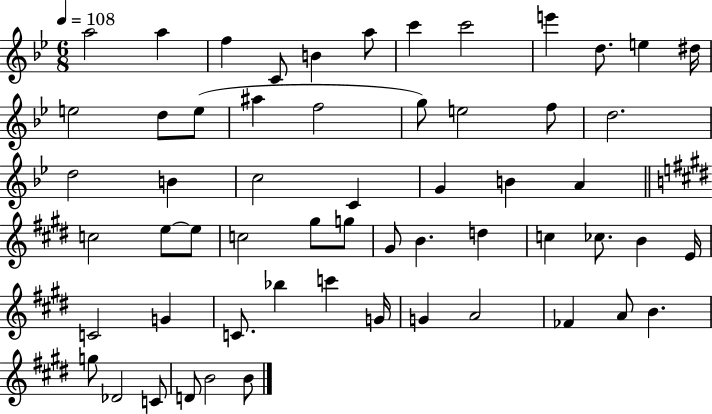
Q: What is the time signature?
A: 6/8